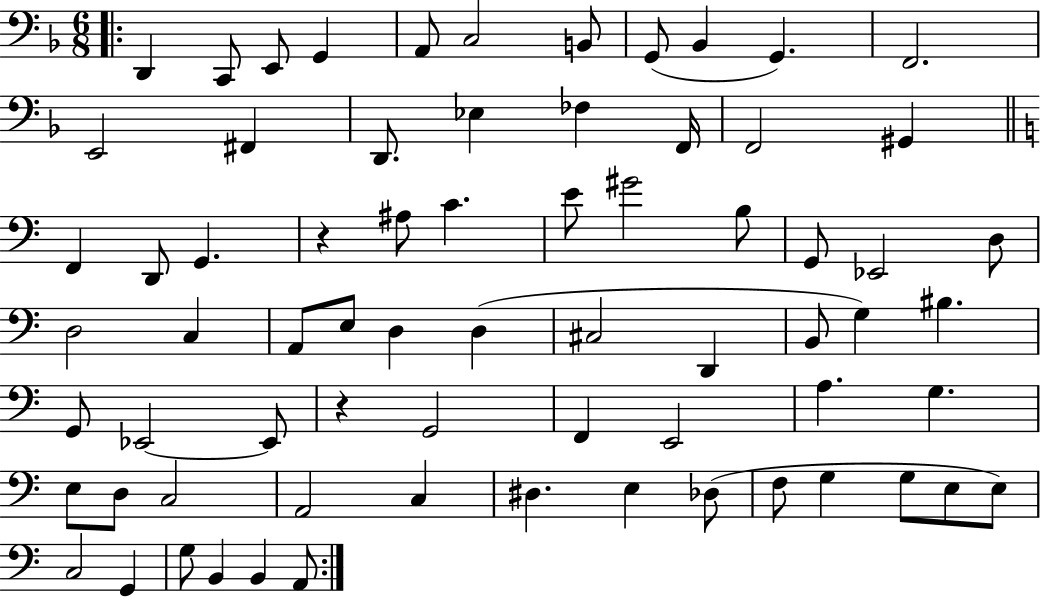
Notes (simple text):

D2/q C2/e E2/e G2/q A2/e C3/h B2/e G2/e Bb2/q G2/q. F2/h. E2/h F#2/q D2/e. Eb3/q Fb3/q F2/s F2/h G#2/q F2/q D2/e G2/q. R/q A#3/e C4/q. E4/e G#4/h B3/e G2/e Eb2/h D3/e D3/h C3/q A2/e E3/e D3/q D3/q C#3/h D2/q B2/e G3/q B#3/q. G2/e Eb2/h Eb2/e R/q G2/h F2/q E2/h A3/q. G3/q. E3/e D3/e C3/h A2/h C3/q D#3/q. E3/q Db3/e F3/e G3/q G3/e E3/e E3/e C3/h G2/q G3/e B2/q B2/q A2/e